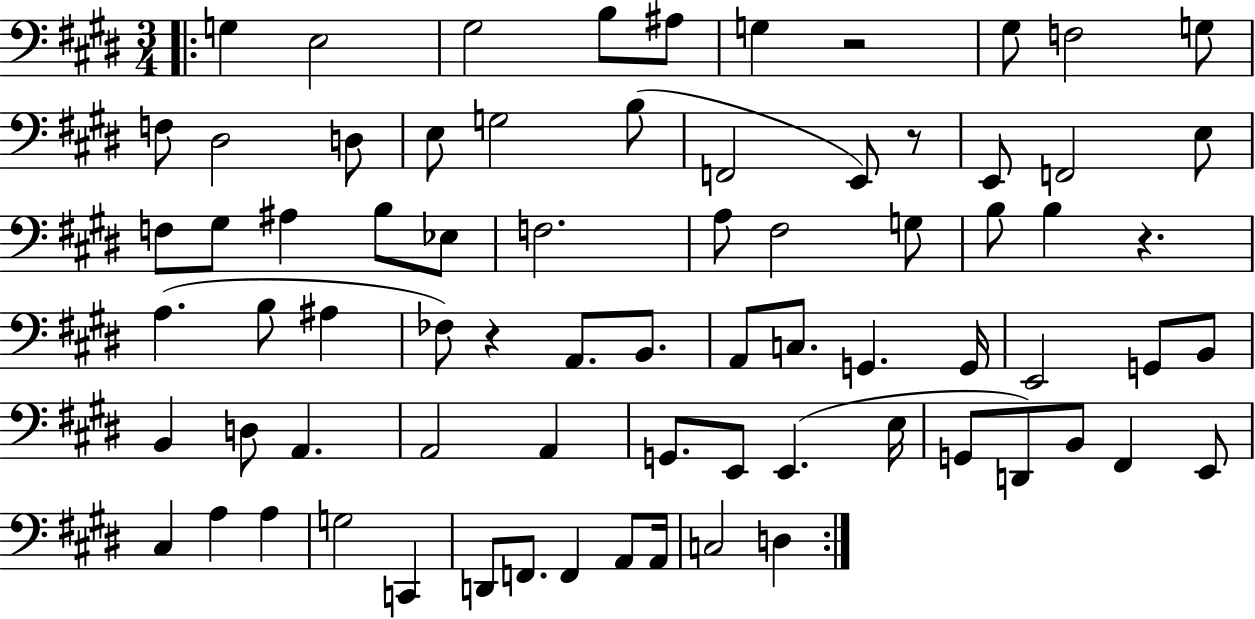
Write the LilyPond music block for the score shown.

{
  \clef bass
  \numericTimeSignature
  \time 3/4
  \key e \major
  \repeat volta 2 { \bar ".|:" g4 e2 | gis2 b8 ais8 | g4 r2 | gis8 f2 g8 | \break f8 dis2 d8 | e8 g2 b8( | f,2 e,8) r8 | e,8 f,2 e8 | \break f8 gis8 ais4 b8 ees8 | f2. | a8 fis2 g8 | b8 b4 r4. | \break a4.( b8 ais4 | fes8) r4 a,8. b,8. | a,8 c8. g,4. g,16 | e,2 g,8 b,8 | \break b,4 d8 a,4. | a,2 a,4 | g,8. e,8 e,4.( e16 | g,8 d,8) b,8 fis,4 e,8 | \break cis4 a4 a4 | g2 c,4 | d,8 f,8. f,4 a,8 a,16 | c2 d4 | \break }
}